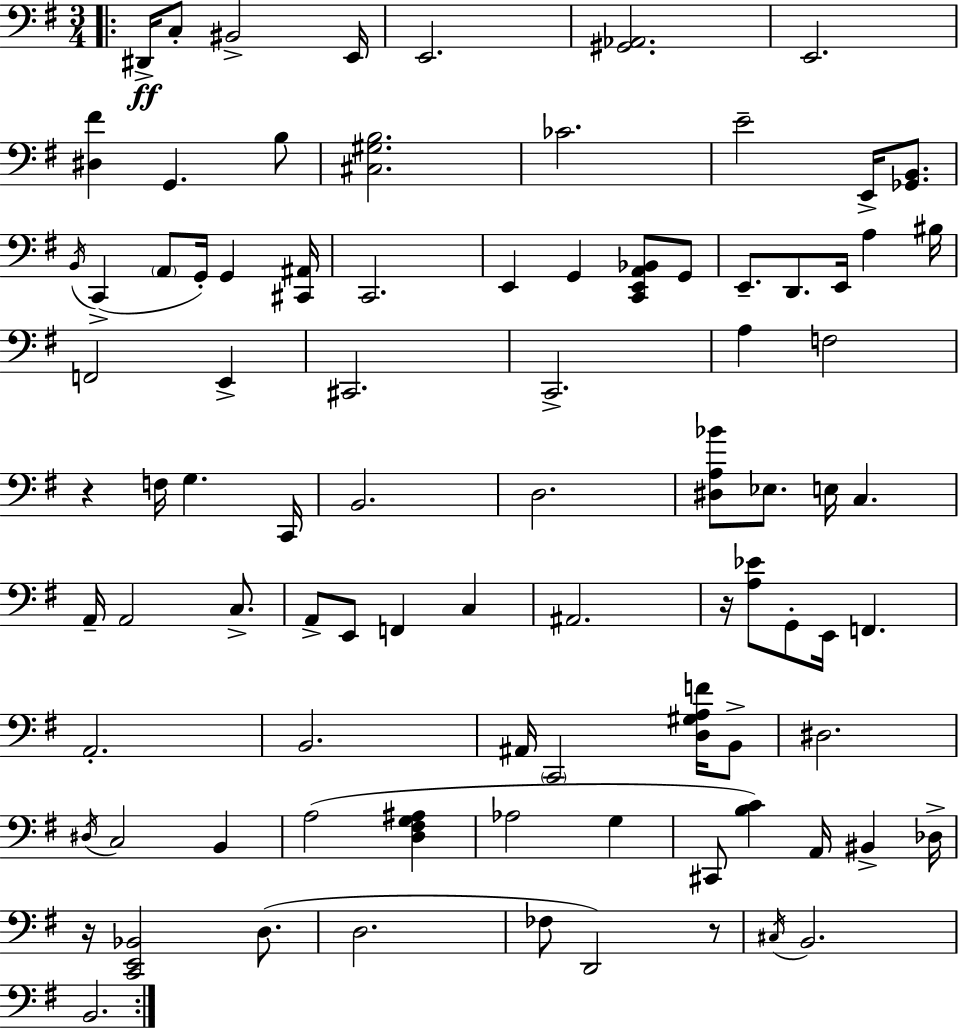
{
  \clef bass
  \numericTimeSignature
  \time 3/4
  \key e \minor
  \repeat volta 2 { \bar ".|:" dis,16->\ff c8-. bis,2-> e,16 | e,2. | <gis, aes,>2. | e,2. | \break <dis fis'>4 g,4. b8 | <cis gis b>2. | ces'2. | e'2-- e,16-> <ges, b,>8. | \break \acciaccatura { b,16 } c,4->( \parenthesize a,8 g,16-.) g,4 <cis, ais,>16 | c,2. | e,4 g,4 <c, e, a, bes,>8 g,8 | e,8.-- d,8. e,16 a4 bis16 | \break f,2 e,4-> | cis,2. | c,2.-> | a4 f2 | \break r4 f16 g4. c,16 | b,2. | d2. | <dis a bes'>8 ees8. e16 c4. | \break a,16-- a,2 c8.-> | a,8-> e,8 f,4 c4 | ais,2. | r16 <a ees'>8 g,8-. e,16 f,4. | \break a,2.-. | b,2. | ais,16 \parenthesize c,2 <d gis a f'>16 b,8-> | dis2. | \break \acciaccatura { dis16 } c2 b,4 | a2( <d fis g ais>4 | aes2 g4 | cis,8 <b c'>4) a,16 bis,4-> des16-> | \break r16 <c, e, bes,>2 d8.( | d2. | fes8 d,2) r8 | \acciaccatura { cis16 } b,2. | \break b,2. | }
}